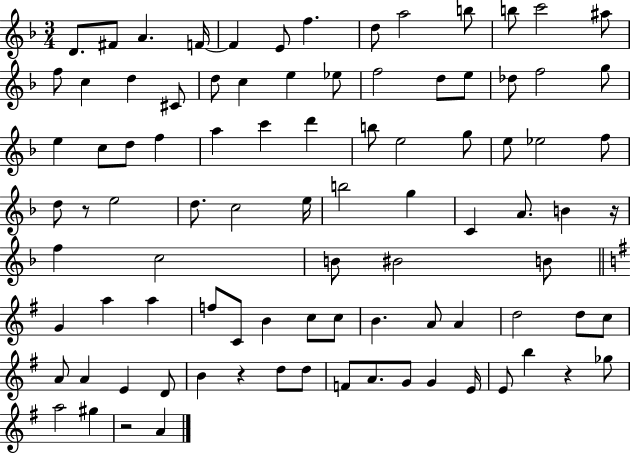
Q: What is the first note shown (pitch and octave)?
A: D4